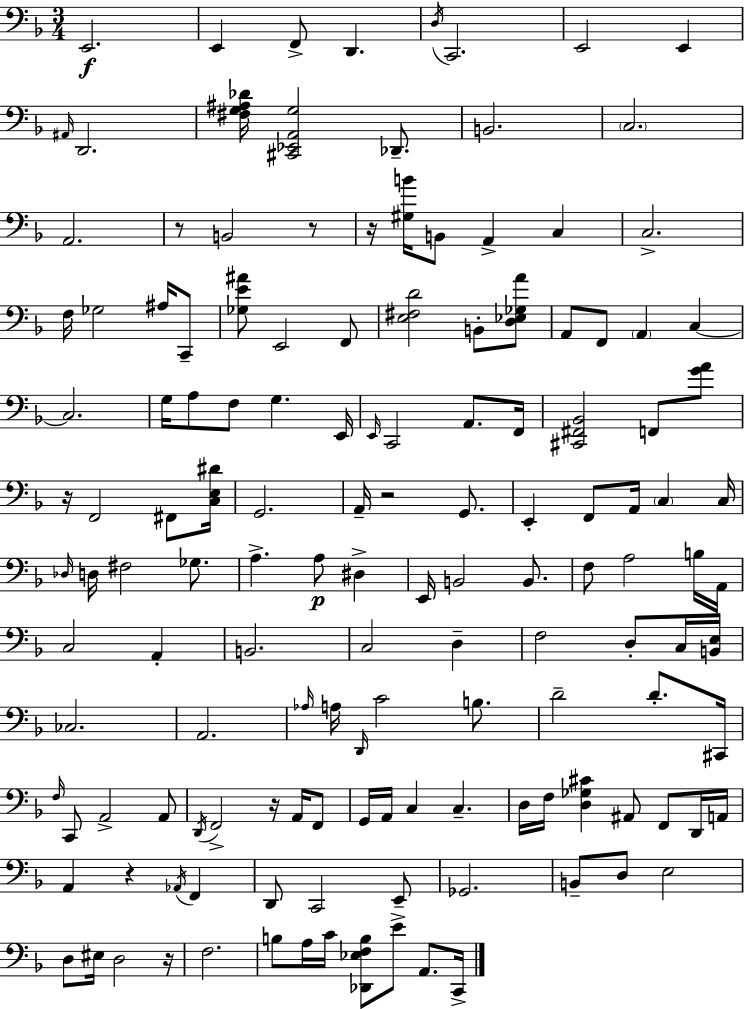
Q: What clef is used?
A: bass